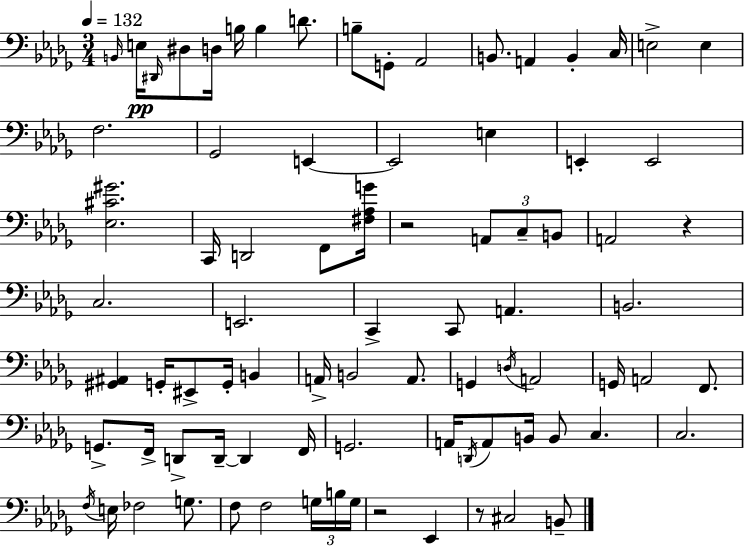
{
  \clef bass
  \numericTimeSignature
  \time 3/4
  \key bes \minor
  \tempo 4 = 132
  \grace { b,16 }\pp e16 \grace { dis,16 } dis8 d16 b16 b4 d'8. | b8-- g,8-. aes,2 | b,8. a,4 b,4-. c16 | e2-> e4 | \break f2. | ges,2 e,4~ | e,2 e4 | e,4-. e,2 | \break <ees cis' gis'>2. | c,16 d,2 f,8 <fis aes g'>16 | r2 \tuplet 3/2 { a,8 c8-- b,8 } | a,2 r4 | \break c2. | e,2. | c,4-> c,8 a,4. | b,2. | \break <gis, ais,>4 g,16-. eis,8-> g,16-. b,4 | a,16-> b,2 a,8. | g,4 \acciaccatura { d16 } a,2 | g,16 a,2 f,8. | \break g,8.-> f,16-> d,8-> d,16--~ d,4 f,16 | g,2. | a,16 \acciaccatura { d,16 } a,8 b,16 b,8 c4. | c2. | \break \acciaccatura { f16 } e16 fes2 g8. | f8 f2 \tuplet 3/2 { g16 b16 g16 } | r2 ees,4 | r8 cis2 b,8-- | \break \bar "|."
}